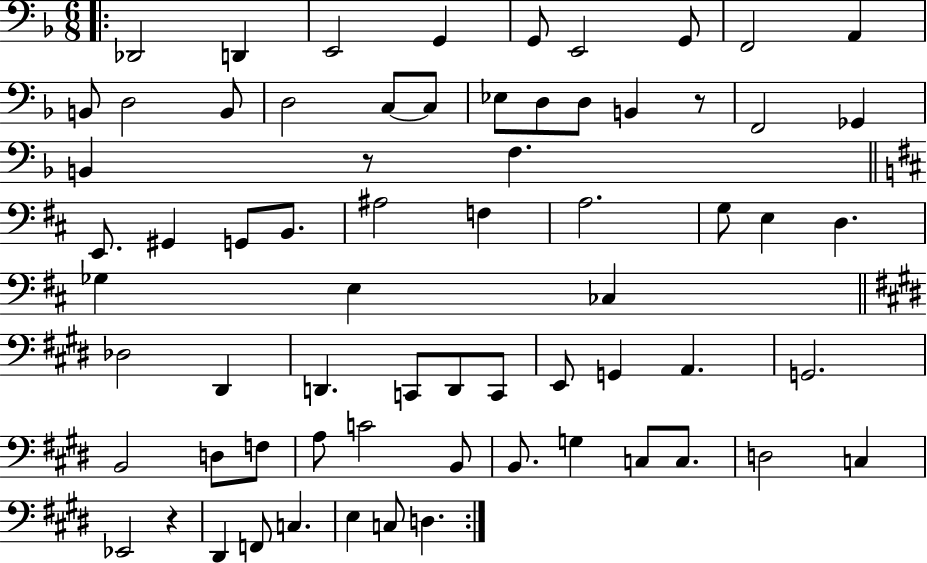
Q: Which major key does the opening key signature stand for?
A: F major